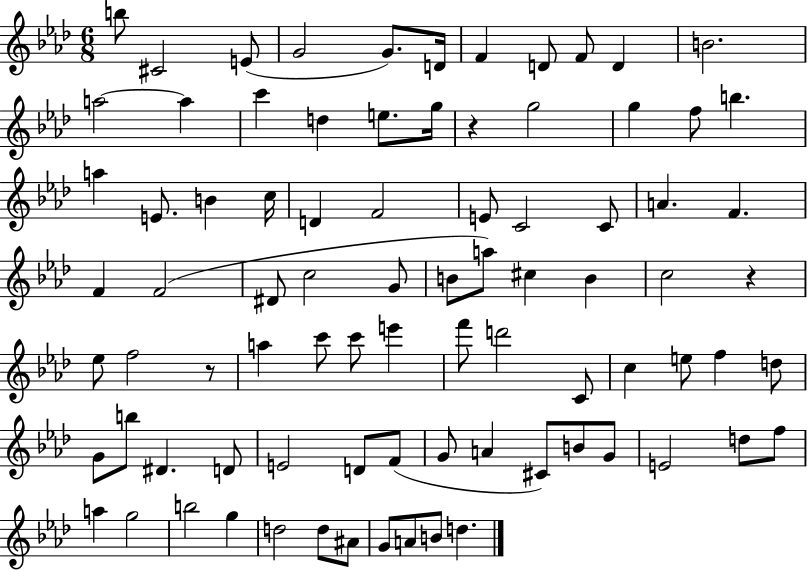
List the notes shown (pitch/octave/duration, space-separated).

B5/e C#4/h E4/e G4/h G4/e. D4/s F4/q D4/e F4/e D4/q B4/h. A5/h A5/q C6/q D5/q E5/e. G5/s R/q G5/h G5/q F5/e B5/q. A5/q E4/e. B4/q C5/s D4/q F4/h E4/e C4/h C4/e A4/q. F4/q. F4/q F4/h D#4/e C5/h G4/e B4/e A5/e C#5/q B4/q C5/h R/q Eb5/e F5/h R/e A5/q C6/e C6/e E6/q F6/e D6/h C4/e C5/q E5/e F5/q D5/e G4/e B5/e D#4/q. D4/e E4/h D4/e F4/e G4/e A4/q C#4/e B4/e G4/e E4/h D5/e F5/e A5/q G5/h B5/h G5/q D5/h D5/e A#4/e G4/e A4/e B4/e D5/q.